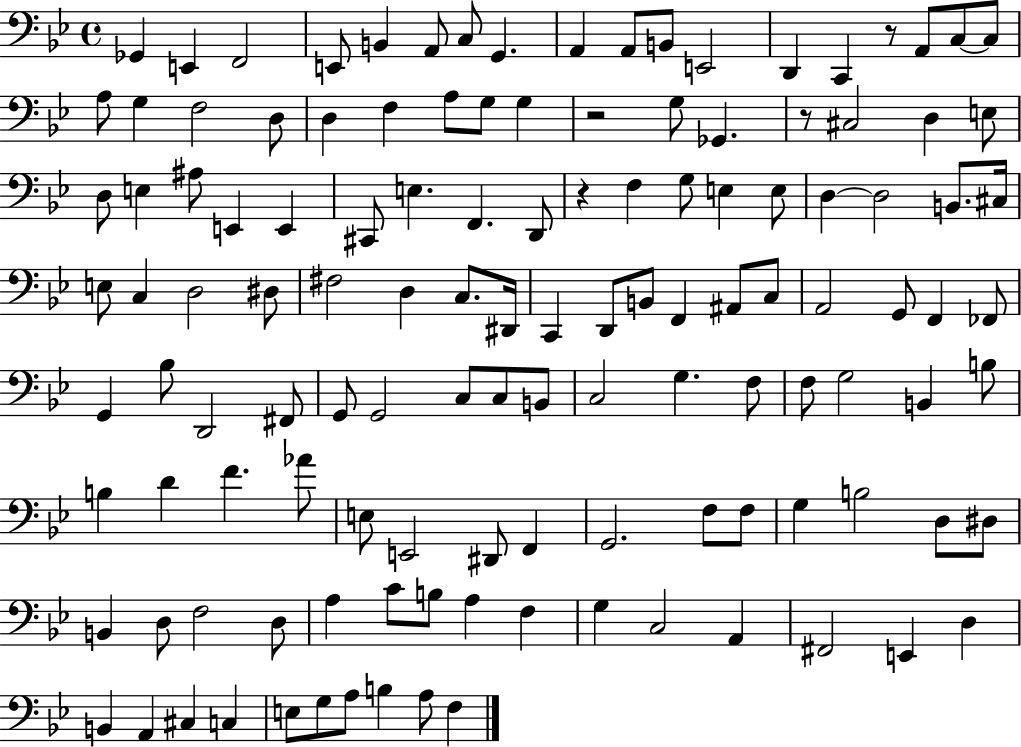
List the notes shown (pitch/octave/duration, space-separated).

Gb2/q E2/q F2/h E2/e B2/q A2/e C3/e G2/q. A2/q A2/e B2/e E2/h D2/q C2/q R/e A2/e C3/e C3/e A3/e G3/q F3/h D3/e D3/q F3/q A3/e G3/e G3/q R/h G3/e Gb2/q. R/e C#3/h D3/q E3/e D3/e E3/q A#3/e E2/q E2/q C#2/e E3/q. F2/q. D2/e R/q F3/q G3/e E3/q E3/e D3/q D3/h B2/e. C#3/s E3/e C3/q D3/h D#3/e F#3/h D3/q C3/e. D#2/s C2/q D2/e B2/e F2/q A#2/e C3/e A2/h G2/e F2/q Fb2/e G2/q Bb3/e D2/h F#2/e G2/e G2/h C3/e C3/e B2/e C3/h G3/q. F3/e F3/e G3/h B2/q B3/e B3/q D4/q F4/q. Ab4/e E3/e E2/h D#2/e F2/q G2/h. F3/e F3/e G3/q B3/h D3/e D#3/e B2/q D3/e F3/h D3/e A3/q C4/e B3/e A3/q F3/q G3/q C3/h A2/q F#2/h E2/q D3/q B2/q A2/q C#3/q C3/q E3/e G3/e A3/e B3/q A3/e F3/q